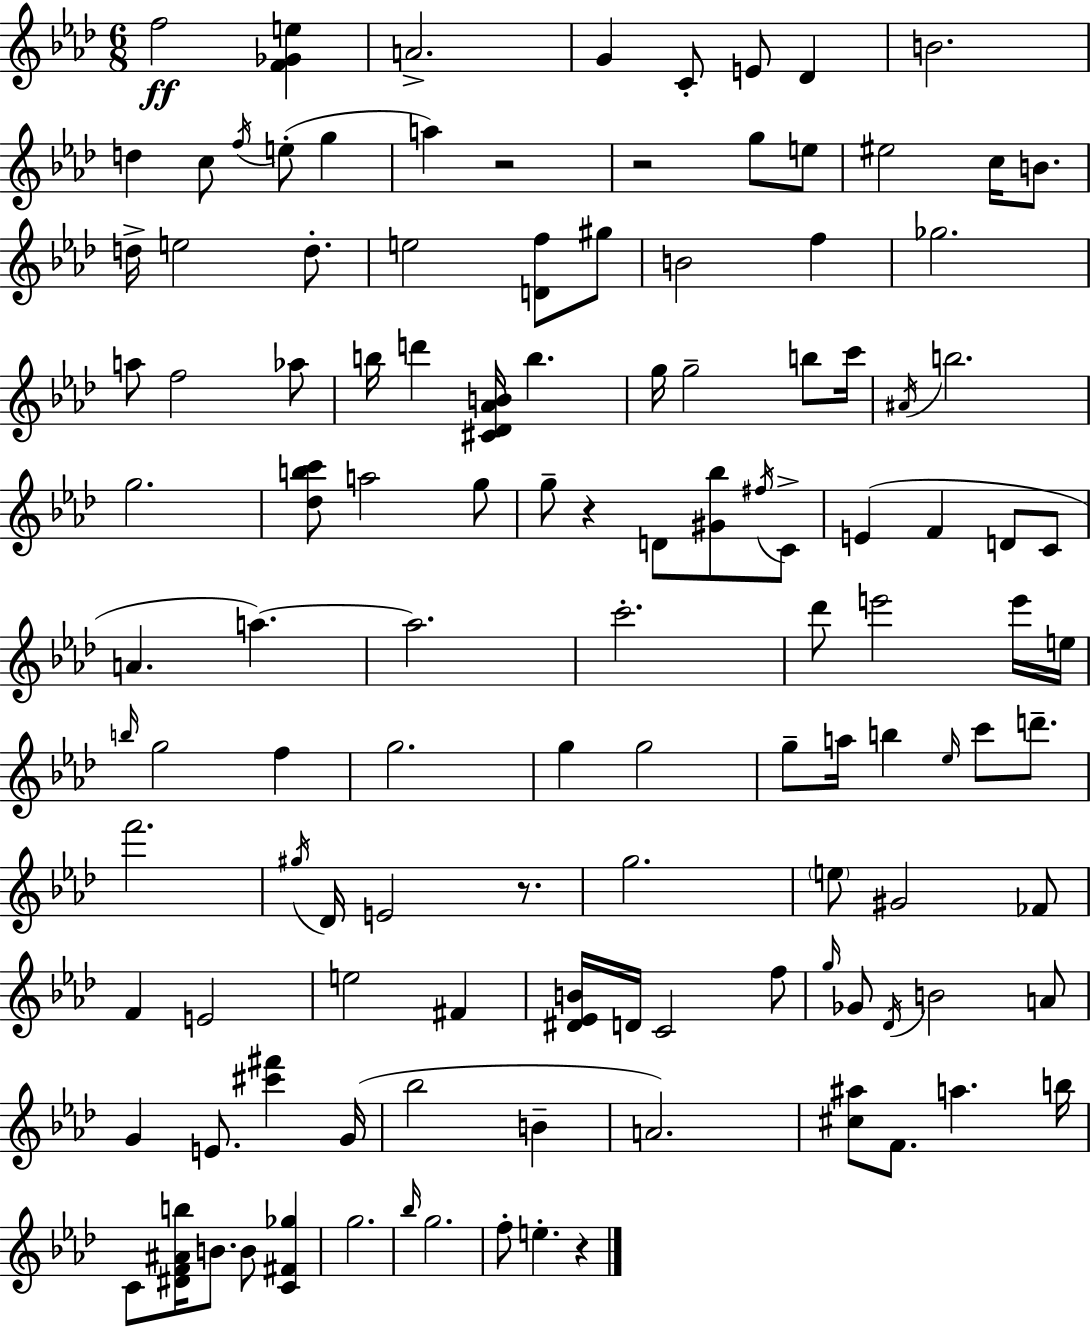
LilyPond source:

{
  \clef treble
  \numericTimeSignature
  \time 6/8
  \key aes \major
  f''2\ff <f' ges' e''>4 | a'2.-> | g'4 c'8-. e'8 des'4 | b'2. | \break d''4 c''8 \acciaccatura { f''16 } e''8-.( g''4 | a''4) r2 | r2 g''8 e''8 | eis''2 c''16 b'8. | \break d''16-> e''2 d''8.-. | e''2 <d' f''>8 gis''8 | b'2 f''4 | ges''2. | \break a''8 f''2 aes''8 | b''16 d'''4 <cis' des' aes' b'>16 b''4. | g''16 g''2-- b''8 c'''16 | \acciaccatura { ais'16 } b''2. | \break g''2. | <des'' b'' c'''>8 a''2 g''8 | g''8-- r4 d'8 <gis' bes''>8 \acciaccatura { fis''16 } c'8-> | e'4( f'4 d'8 c'8 | \break a'4. a''4.~) | a''2. | c'''2.-. | des'''8 e'''2 e'''16 e''16 | \break \grace { b''16 } g''2 f''4 | g''2. | g''4 g''2 | g''8-- a''16 b''4 \grace { ees''16 } c'''8 d'''8.-- | \break f'''2. | \acciaccatura { gis''16 } des'16 e'2 r8. | g''2. | \parenthesize e''8 gis'2 fes'8 | \break f'4 e'2 | e''2 fis'4 | <dis' ees' b'>16 d'16 c'2 f''8 | \grace { g''16 } ges'8 \acciaccatura { des'16 } b'2 a'8 | \break g'4 e'8. <cis''' fis'''>4 g'16( | bes''2 b'4-- | a'2.) | <cis'' ais''>8 f'8. a''4. b''16 | \break c'8 <dis' f' ais' b''>16 b'8. b'8 <c' fis' ges''>4 | g''2. | \grace { bes''16 } g''2. | f''8-. e''4.-. r4 | \break \bar "|."
}